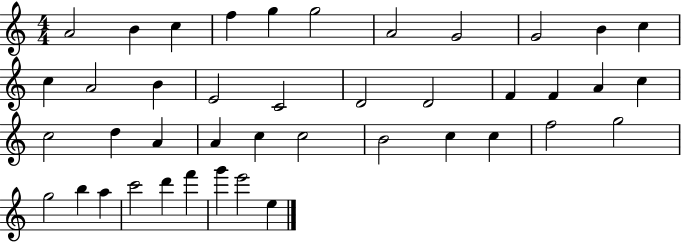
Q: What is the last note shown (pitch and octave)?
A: E5